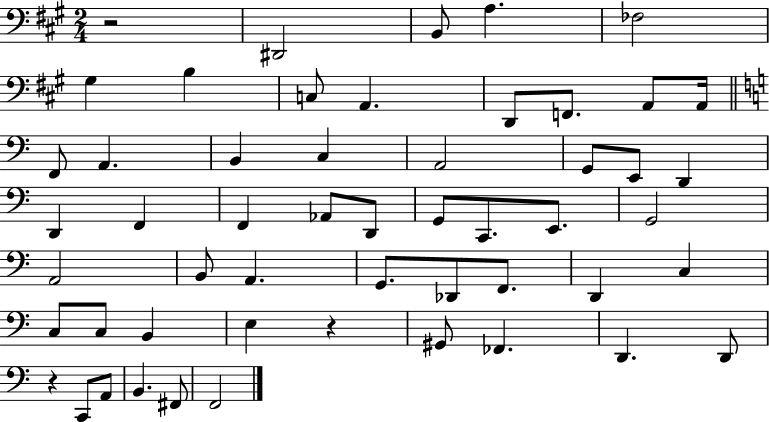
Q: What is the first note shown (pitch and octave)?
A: D#2